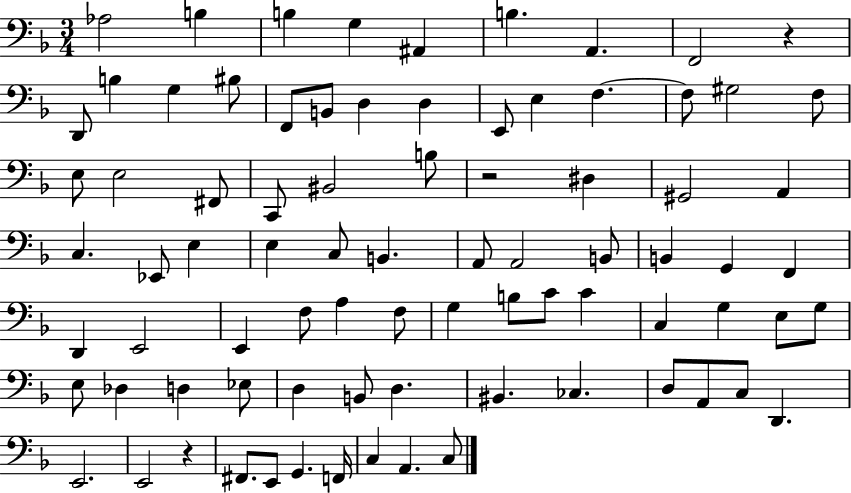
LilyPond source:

{
  \clef bass
  \numericTimeSignature
  \time 3/4
  \key f \major
  aes2 b4 | b4 g4 ais,4 | b4. a,4. | f,2 r4 | \break d,8 b4 g4 bis8 | f,8 b,8 d4 d4 | e,8 e4 f4.~ | f8 gis2 f8 | \break e8 e2 fis,8 | c,8 bis,2 b8 | r2 dis4 | gis,2 a,4 | \break c4. ees,8 e4 | e4 c8 b,4. | a,8 a,2 b,8 | b,4 g,4 f,4 | \break d,4 e,2 | e,4 f8 a4 f8 | g4 b8 c'8 c'4 | c4 g4 e8 g8 | \break e8 des4 d4 ees8 | d4 b,8 d4. | bis,4. ces4. | d8 a,8 c8 d,4. | \break e,2. | e,2 r4 | fis,8. e,8 g,4. f,16 | c4 a,4. c8 | \break \bar "|."
}